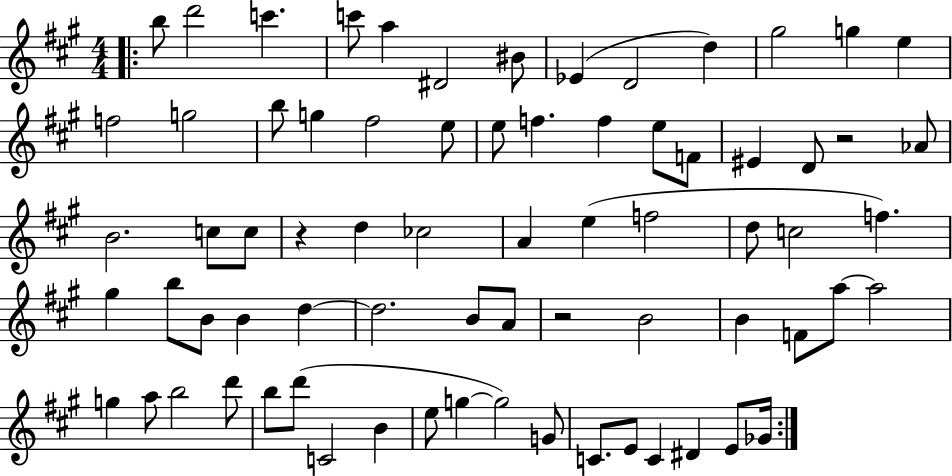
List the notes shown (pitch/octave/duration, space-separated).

B5/e D6/h C6/q. C6/e A5/q D#4/h B#4/e Eb4/q D4/h D5/q G#5/h G5/q E5/q F5/h G5/h B5/e G5/q F#5/h E5/e E5/e F5/q. F5/q E5/e F4/e E#4/q D4/e R/h Ab4/e B4/h. C5/e C5/e R/q D5/q Cb5/h A4/q E5/q F5/h D5/e C5/h F5/q. G#5/q B5/e B4/e B4/q D5/q D5/h. B4/e A4/e R/h B4/h B4/q F4/e A5/e A5/h G5/q A5/e B5/h D6/e B5/e D6/e C4/h B4/q E5/e G5/q G5/h G4/e C4/e. E4/e C4/q D#4/q E4/e Gb4/s